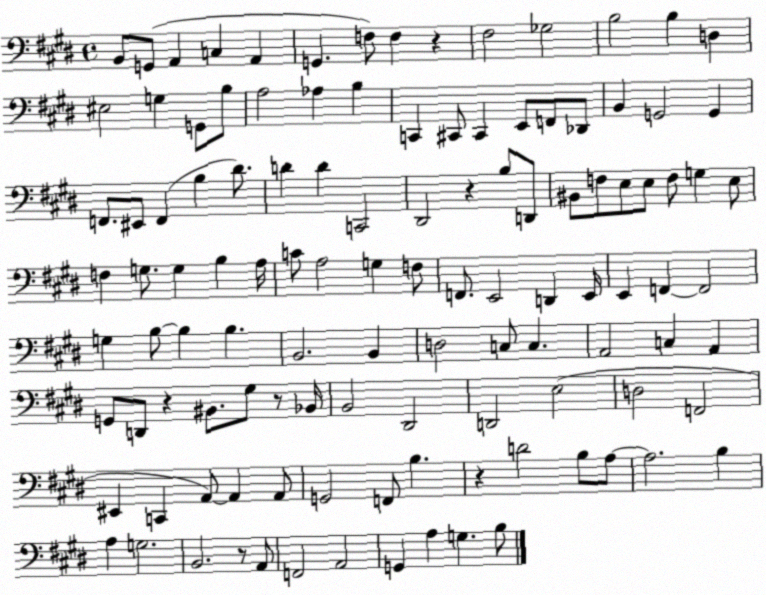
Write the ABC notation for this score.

X:1
T:
M:C
L:1/8
K:E clef=bass
B,, (=G,, A,,2 =C,2 A,,2 | =G,,3 =F,) =F,2 z2 | F,4 _G,4 | B,4 B,2 =D,2 |
^E,4 =G,2 =G,, B, | A,4 _A,2 B,2 | =C,,2 ^C,, ^C,,2 E,, =F,, _D,, | B,,2 =G,,4 =G,,2 |
=F,,3/2 ^E,, (=F,,2 B,2 D3/2) | =D2 =D2 =C,,4 | D,,4 z2 B, =D,, | ^B,, =F, E, E, =F, =G,2 E, |
=F,2 =G,3/2 =G,2 B,2 A,/2 | =C A,4 =G,2 =F, | =F,,3/2 E,,4 =D,,2 E,,/2 | E,,2 =F,,2- =F,,4 |
=G,2 B,- B,2 B,3 | B,,6 B,,2 | =D,4 =C, =C,3 | A,,4 =C,2 A,,2 |
=G,, =D,, z2 ^B,,3/2 ^G, z _B,,/2 | B,,4 D,,4 | =D,,4 (E,4 | =D,4 =F,,4 |
^E,,2 =C,,2 A,,-) A,,2 A,, | =G,,4 =F,, B,3 | z2 =D4 B, A,- | A,6 B,2 |
A,2 =G,6 | B,,6 z A,, | =F,,4 A,,4 | =G,,2 A,2 =G,3 B, |]